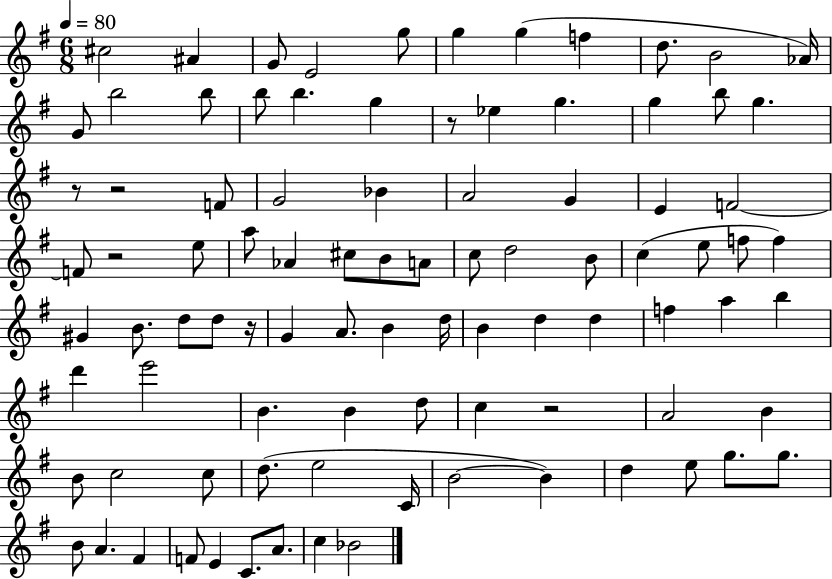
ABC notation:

X:1
T:
M:6/8
L:1/8
Q:1/4=80
K:G
^c4 ^A2 | G E4 g | g2 (g2 =f2 | d3/2 B4 _A/2) |
G b4 b | b b3 g2 | z _e2 g3 | g2 b g3 |
z z4 =F | G4 _B2 | A4 G2 | E2 =F4- |
=F z4 e | a _A2 ^c B =A | c d4 B | (c2 e =f =f2) |
^G2 B3/2 d d z/2 | G2 A3/2 B2 d/2 | B2 d2 d2 | =f2 a2 b2 |
d'2 e'4 | B3 B2 d | c2 z4 | A4 B2 |
B c4 c | (d3/2 e4 C/2 | B4- B2) | d2 e g3/2 g3/2 |
B A3 F2 | =F E2 C3/2 A3/2 | c2 _B4 |]